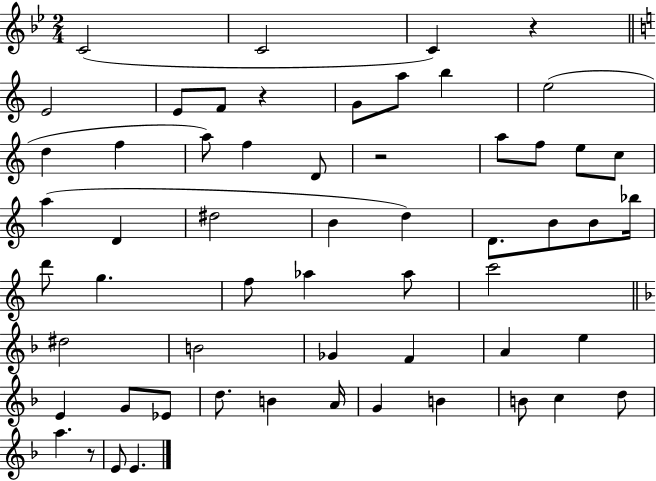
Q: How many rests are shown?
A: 4